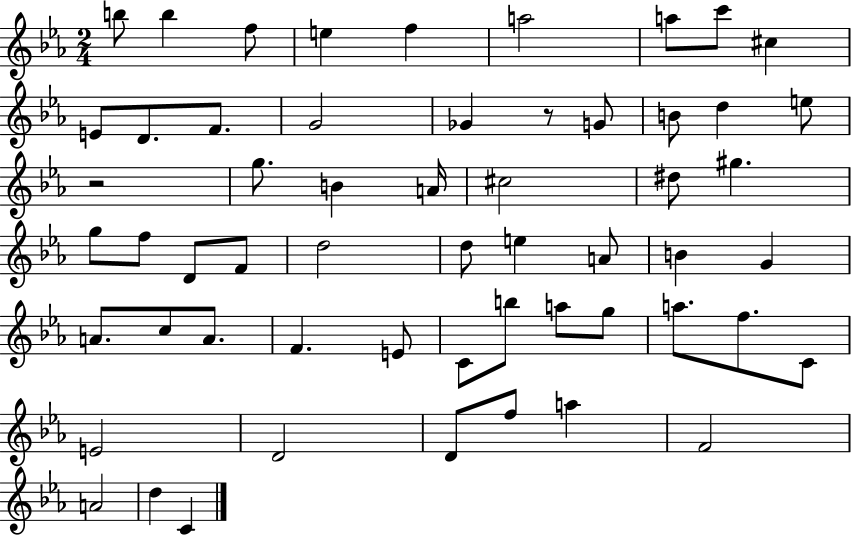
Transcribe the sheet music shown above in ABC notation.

X:1
T:
M:2/4
L:1/8
K:Eb
=b =b2 f | =e2 f2 | =a4 | =a c' ^c2 |
=E D3/2 F3/2 | G4 | _G2 z =G | =B d2 =e |
z4 | g3/2 =B2 =A/2 | ^c4 | ^d ^g3 |
g f D F | d4 | d =e2 =A | =B2 G2 |
=A3/2 c =A3/2 | F3 =E | C =b =a g | =a3/2 f3/2 C |
=E4 | D4 | D f =a2 | F4 |
=A4 | d2 C2 |]